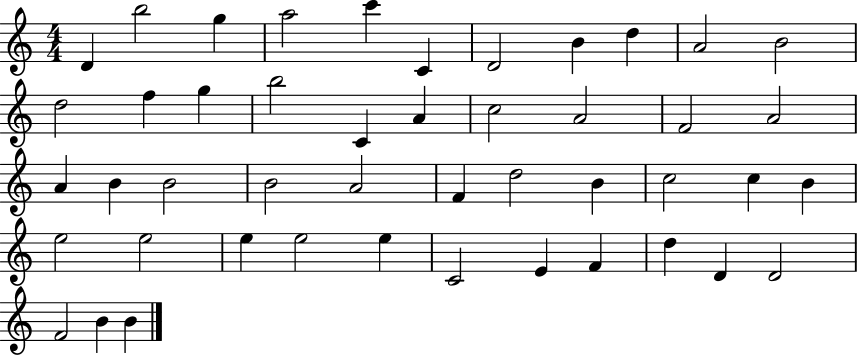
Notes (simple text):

D4/q B5/h G5/q A5/h C6/q C4/q D4/h B4/q D5/q A4/h B4/h D5/h F5/q G5/q B5/h C4/q A4/q C5/h A4/h F4/h A4/h A4/q B4/q B4/h B4/h A4/h F4/q D5/h B4/q C5/h C5/q B4/q E5/h E5/h E5/q E5/h E5/q C4/h E4/q F4/q D5/q D4/q D4/h F4/h B4/q B4/q